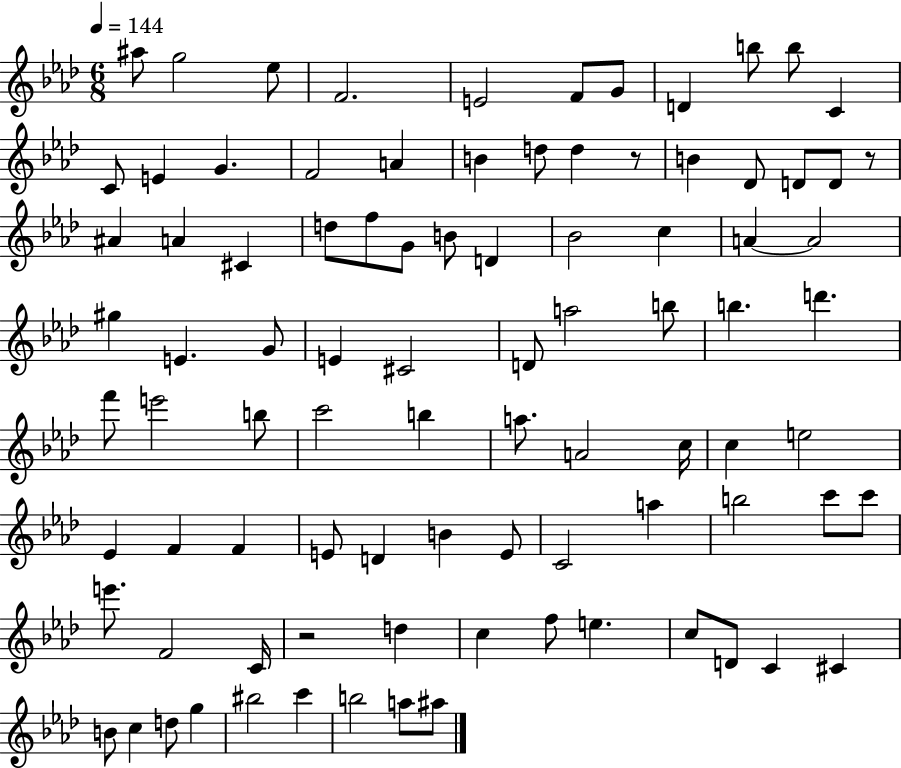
A#5/e G5/h Eb5/e F4/h. E4/h F4/e G4/e D4/q B5/e B5/e C4/q C4/e E4/q G4/q. F4/h A4/q B4/q D5/e D5/q R/e B4/q Db4/e D4/e D4/e R/e A#4/q A4/q C#4/q D5/e F5/e G4/e B4/e D4/q Bb4/h C5/q A4/q A4/h G#5/q E4/q. G4/e E4/q C#4/h D4/e A5/h B5/e B5/q. D6/q. F6/e E6/h B5/e C6/h B5/q A5/e. A4/h C5/s C5/q E5/h Eb4/q F4/q F4/q E4/e D4/q B4/q E4/e C4/h A5/q B5/h C6/e C6/e E6/e. F4/h C4/s R/h D5/q C5/q F5/e E5/q. C5/e D4/e C4/q C#4/q B4/e C5/q D5/e G5/q B#5/h C6/q B5/h A5/e A#5/e